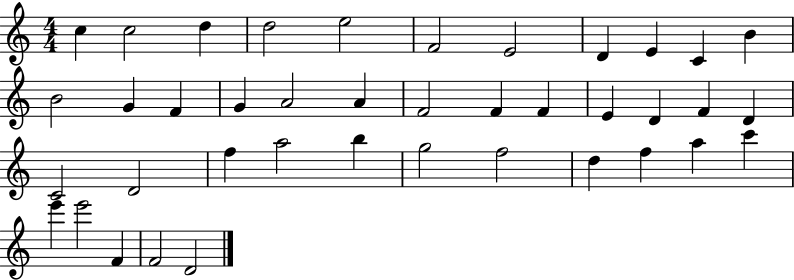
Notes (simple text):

C5/q C5/h D5/q D5/h E5/h F4/h E4/h D4/q E4/q C4/q B4/q B4/h G4/q F4/q G4/q A4/h A4/q F4/h F4/q F4/q E4/q D4/q F4/q D4/q C4/h D4/h F5/q A5/h B5/q G5/h F5/h D5/q F5/q A5/q C6/q E6/q E6/h F4/q F4/h D4/h